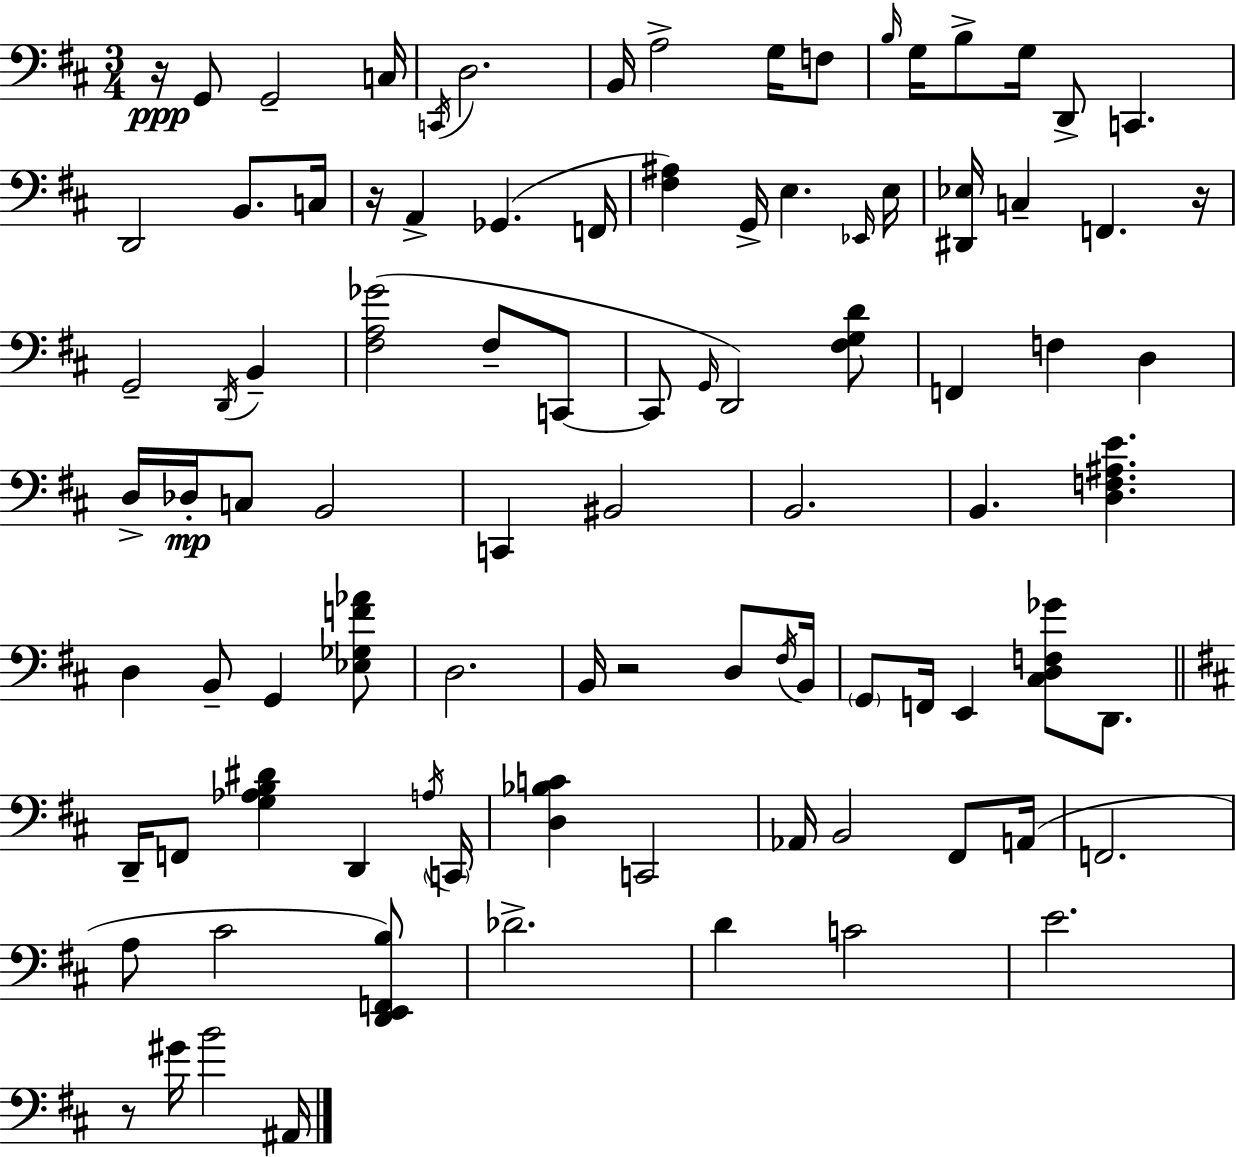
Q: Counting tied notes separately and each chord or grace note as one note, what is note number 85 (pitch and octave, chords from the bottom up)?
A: E4